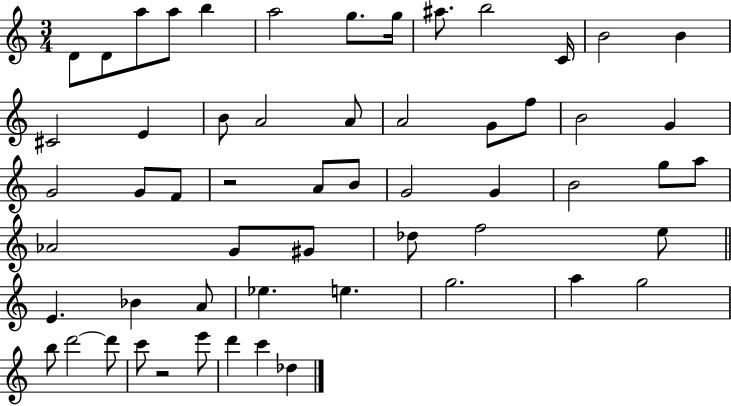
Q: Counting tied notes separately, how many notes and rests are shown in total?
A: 57